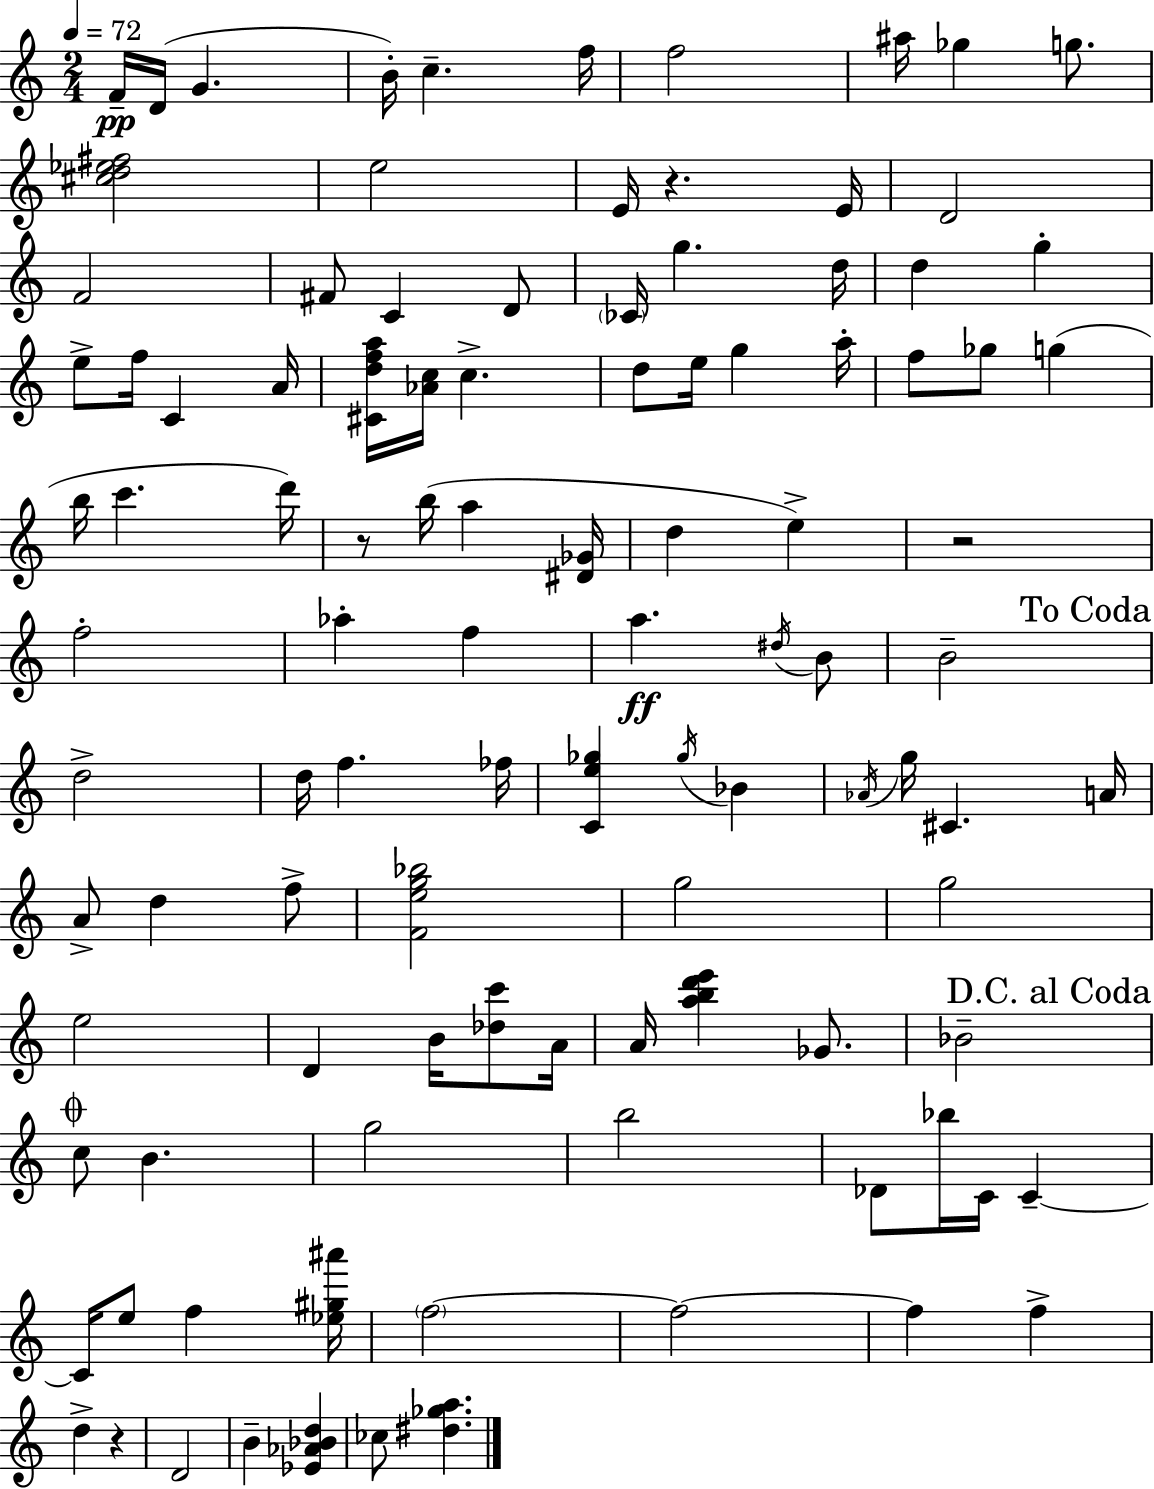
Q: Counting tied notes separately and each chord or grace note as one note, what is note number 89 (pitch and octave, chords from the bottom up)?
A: E5